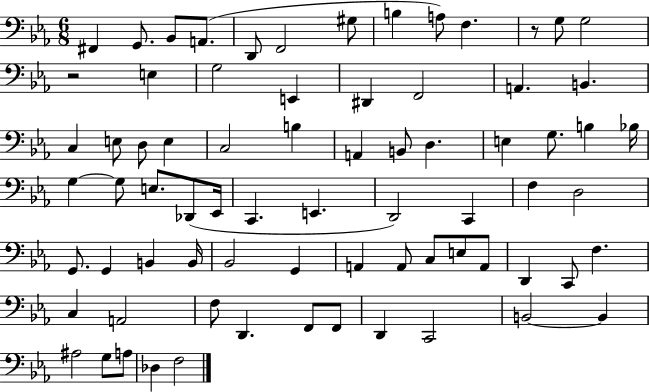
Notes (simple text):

F#2/q G2/e. Bb2/e A2/e. D2/e F2/h G#3/e B3/q A3/e F3/q. R/e G3/e G3/h R/h E3/q G3/h E2/q D#2/q F2/h A2/q. B2/q. C3/q E3/e D3/e E3/q C3/h B3/q A2/q B2/e D3/q. E3/q G3/e. B3/q Bb3/s G3/q G3/e E3/e. Db2/e Eb2/s C2/q. E2/q. D2/h C2/q F3/q D3/h G2/e. G2/q B2/q B2/s Bb2/h G2/q A2/q A2/e C3/e E3/e A2/e D2/q C2/e F3/q. C3/q A2/h F3/e D2/q. F2/e F2/e D2/q C2/h B2/h B2/q A#3/h G3/e A3/e Db3/q F3/h